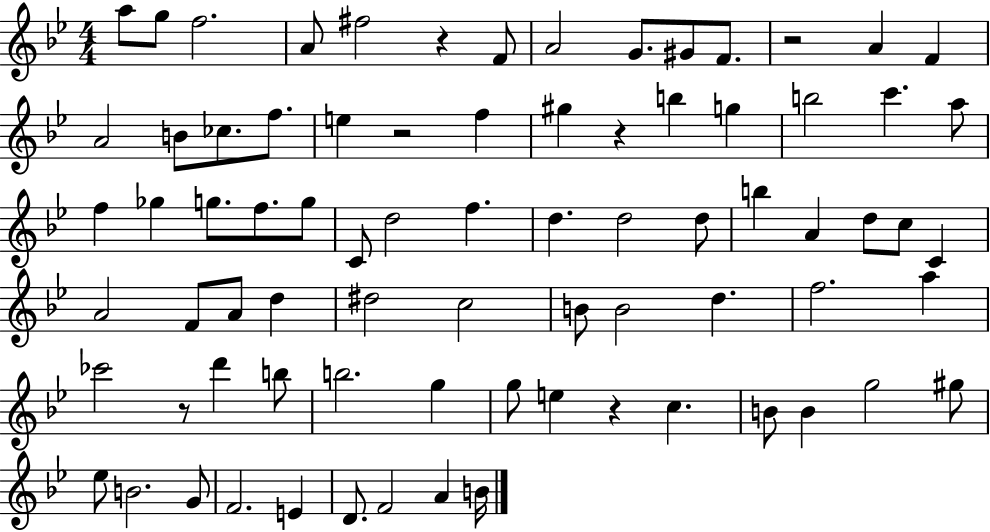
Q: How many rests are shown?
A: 6